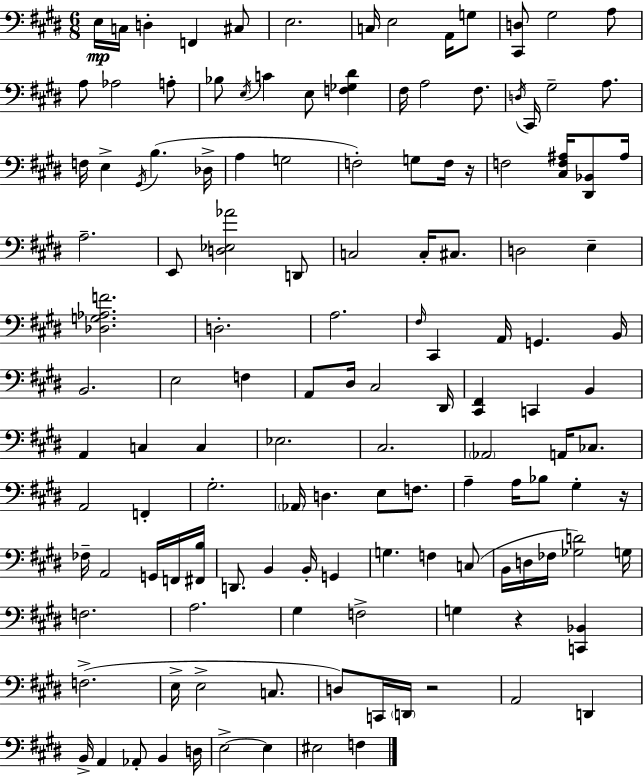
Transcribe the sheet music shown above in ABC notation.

X:1
T:
M:6/8
L:1/8
K:E clef=bass
!mp!E,/2 =C,/2 .=D,2 =F,,2 ^C, | E,6 | =C,/2 E,4 A,,/2 =G, | [C,,=D,] G,4 A, |
A, _A,4 .=A, | _B, {/E,/2} =C2 E, [=F,_G,D]2 | F,/2 A,4 F,3/2 | {/=D,/2} C,,/2 !tenuto!G,4 A,3/2 |
=F,/2 !accent!E,2 {/G,,/2} (B,3 !accent!_D,/2 | A,2 =G,4 | .=F,4) =G, =F,/2 z/2 | =F,4 [C,=F,^A,]/2 [D,,_B,,] ^A,/2 |
!tenuto!A,6 | E,, [=D,_E,_A]4 =D,, | =C,4 .=C,/2 ^C,3/2 | =D,4 !tenuto!E,2 |
[_D,=G,_A,=F]6 | .=D,6 | A,6 | {F,/2} C,,2 A,,/2 =G,,3 B,,/2 |
B,,6 | E,4 =F,2 | A,, D,/2 C,4 D,,/2 | [C,,F,,]2 =C,,2 B,,2 |
A,,2 =C,2 =C,2 | _E,6 | C,6 | _A,,4 =A,,/2 _C,3/2 |
A,,4 .=F,,2 | .G,6 | _A,,/2 =D,3 E, =F,3/2 | !tenuto!A,2 A,/2 _B, .G,2 z/2 |
!tenuto!_F,/2 A,,4 =G,,/2 =F,,/2 [^F,,B,]/2 | =D,,3/2 B,,2 .B,,/2 =G,,2 | =G,3 =F,2 (=C, | B,,/2 =D,/2 _F,/2 [_G,=D]4) =G,/2 |
=F,6 | A,6 | G,2 !accent!=F,4 | =G,2 z2 [=C,,_B,,]2 |
(!accent!=F,6 | !accent!E,/2 !accent!E,4 =C,3/2 | =D,) =C,,/2 =D,,/2 z4 | A,,4 =D,,2 |
!accent!B,,/2 A,,2 ._A,, B,,2 =D,/2 | !accent!E,4- E,2 | ^E,4 =F,2 |]